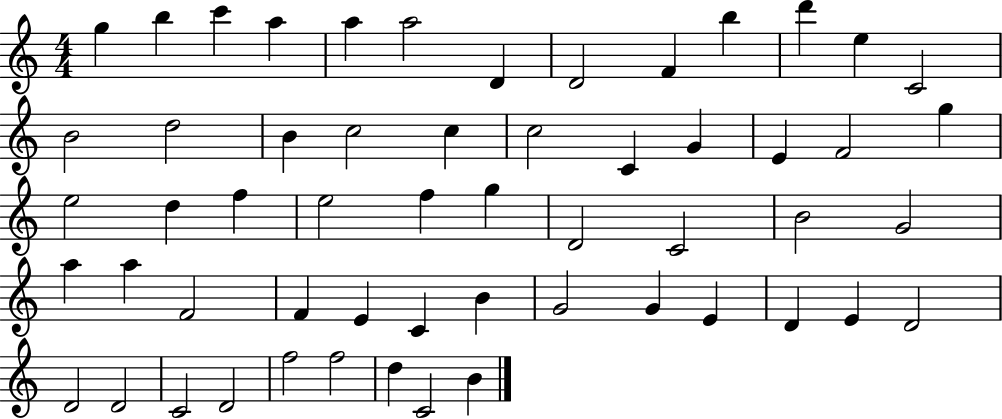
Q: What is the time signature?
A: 4/4